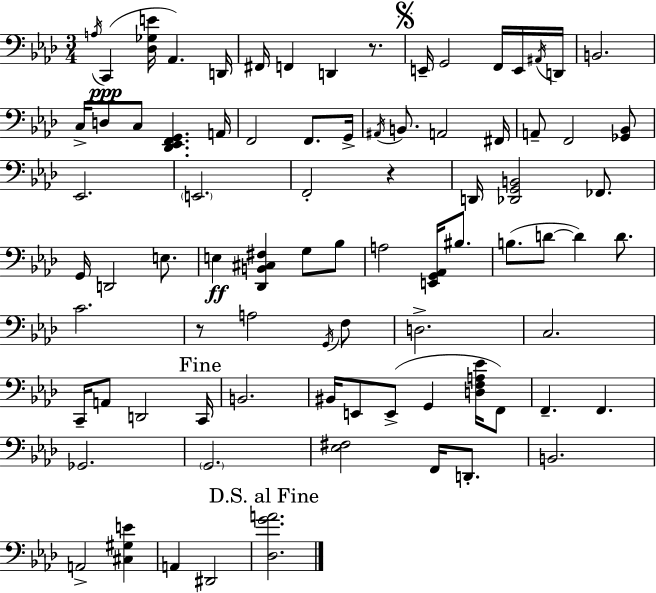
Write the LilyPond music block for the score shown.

{
  \clef bass
  \numericTimeSignature
  \time 3/4
  \key f \minor
  \acciaccatura { a16 }\ppp c,4( <des ges e'>16 aes,4.) d,16 | fis,16 f,4 d,4 r8. | \mark \markup { \musicglyph "scripts.segno" } e,16-- g,2 f,16 e,16 \acciaccatura { ais,16 } d,16 | b,2. | \break c16-> d8 c8 <des, ees, f, g,>4. a,16 | f,2 f,8. g,16-> | \acciaccatura { ais,16 } b,8. a,2 fis,16 | a,8-- f,2 <ges, bes,>8 | \break ees,2. | \parenthesize e,2. | f,2-. r4 | d,16 <des, g, b,>2 fes,8. | \break g,16 d,2 e8. | e4\ff <des, b, cis fis>4 g8 bes8 | a2 <e, g, aes,>16 bis8. | b8.( d'8~ d'4) d'8. | \break c'2. | r8 a2 \acciaccatura { g,16 } f8 | d2.-> | c2. | \break c,16-- a,8 d,2 c,16 | \once \override Score.RehearsalMark.break-visibility = #begin-of-line-invisible \once \override Score.RehearsalMark.self-alignment-X = #RIGHT \mark "Fine" b,2. | bis,16 e,8 e,8->( g,4 <d f a ees'>16 f,8) | f,4.-- f,4. | \break ges,2. | \parenthesize g,2. | <ees fis>2 f,16 d,8.-. | b,2. | \break a,2-> <cis gis e'>4 | a,4 dis,2 | <des g' a'>2. | \once \override Score.RehearsalMark.break-visibility = #begin-of-line-invisible \once \override Score.RehearsalMark.self-alignment-X = #RIGHT \mark "D.S. al Fine" \bar "|."
}